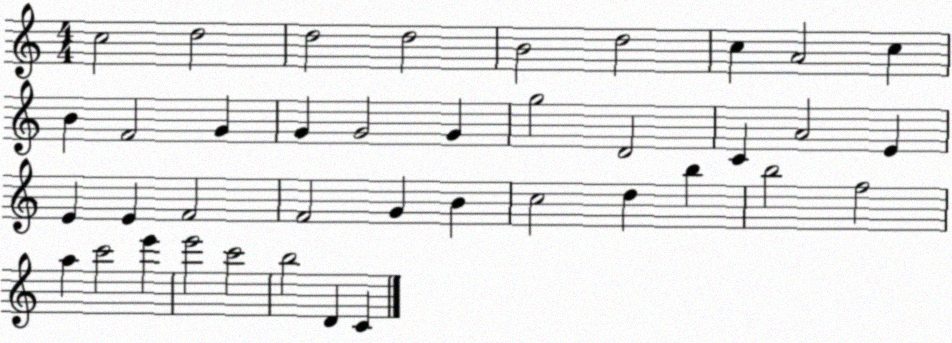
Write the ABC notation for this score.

X:1
T:
M:4/4
L:1/8
K:C
c4 d4 | d4 d4 | B4 d4 | c2 A4 c2 |
B2 F4 G2 | G2 G4 G2 | g4 D4 | C2 A4 E2 |
E2 E2 F4 | F4 G2 B2 | c4 d2 b2 | b4 f4 |
a2 c'4 e'2 | e'4 c'4 | b4 D2 C2 |]